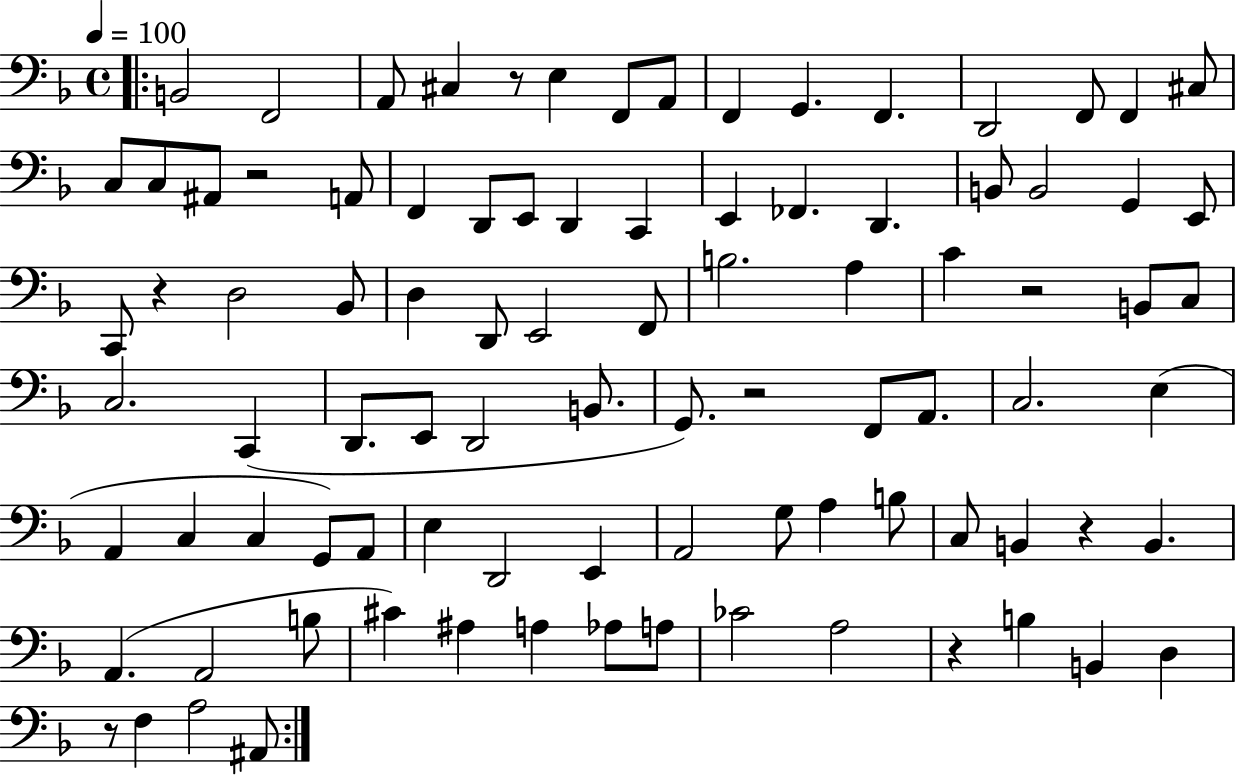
{
  \clef bass
  \time 4/4
  \defaultTimeSignature
  \key f \major
  \tempo 4 = 100
  \repeat volta 2 { \bar ".|:" b,2 f,2 | a,8 cis4 r8 e4 f,8 a,8 | f,4 g,4. f,4. | d,2 f,8 f,4 cis8 | \break c8 c8 ais,8 r2 a,8 | f,4 d,8 e,8 d,4 c,4 | e,4 fes,4. d,4. | b,8 b,2 g,4 e,8 | \break c,8 r4 d2 bes,8 | d4 d,8 e,2 f,8 | b2. a4 | c'4 r2 b,8 c8 | \break c2. c,4( | d,8. e,8 d,2 b,8. | g,8.) r2 f,8 a,8. | c2. e4( | \break a,4 c4 c4 g,8) a,8 | e4 d,2 e,4 | a,2 g8 a4 b8 | c8 b,4 r4 b,4. | \break a,4.( a,2 b8 | cis'4) ais4 a4 aes8 a8 | ces'2 a2 | r4 b4 b,4 d4 | \break r8 f4 a2 ais,8 | }
}